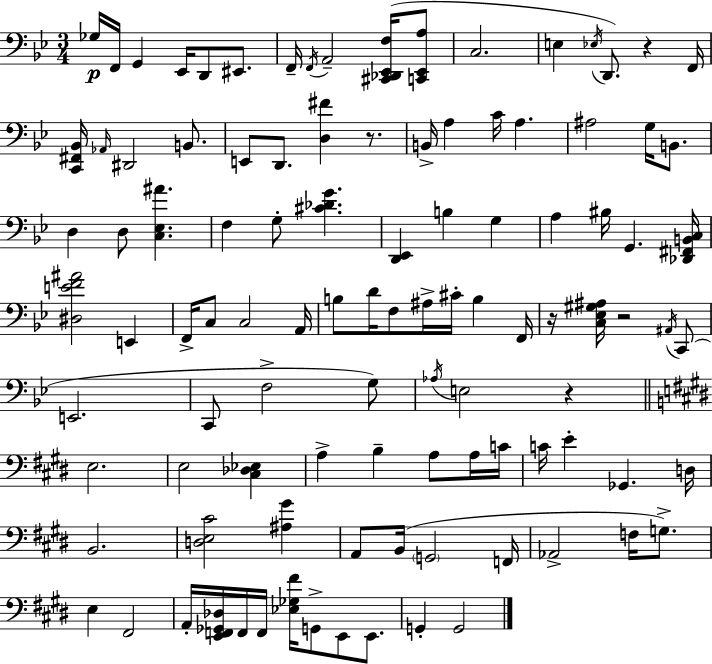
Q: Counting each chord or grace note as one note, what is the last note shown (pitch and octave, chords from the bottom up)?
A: G2